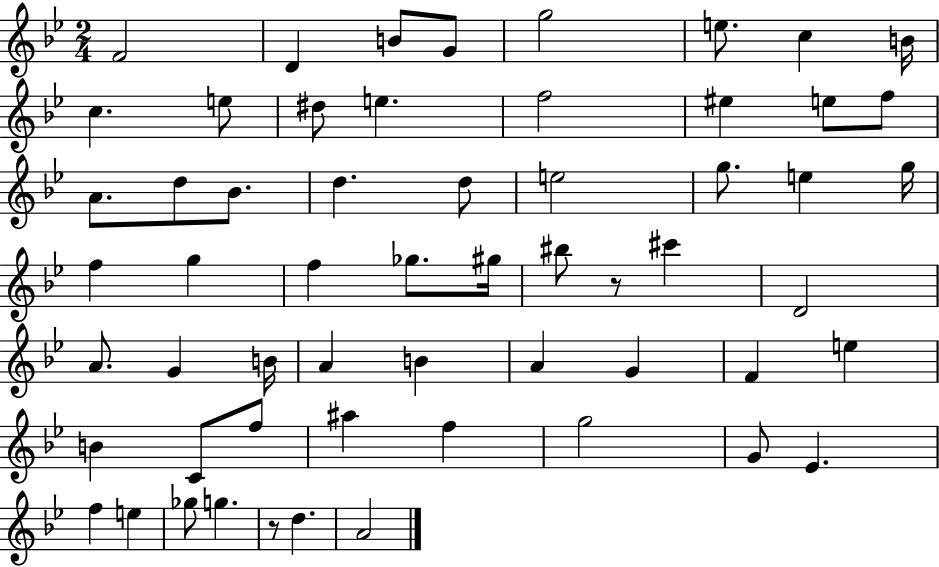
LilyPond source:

{
  \clef treble
  \numericTimeSignature
  \time 2/4
  \key bes \major
  f'2 | d'4 b'8 g'8 | g''2 | e''8. c''4 b'16 | \break c''4. e''8 | dis''8 e''4. | f''2 | eis''4 e''8 f''8 | \break a'8. d''8 bes'8. | d''4. d''8 | e''2 | g''8. e''4 g''16 | \break f''4 g''4 | f''4 ges''8. gis''16 | bis''8 r8 cis'''4 | d'2 | \break a'8. g'4 b'16 | a'4 b'4 | a'4 g'4 | f'4 e''4 | \break b'4 c'8 f''8 | ais''4 f''4 | g''2 | g'8 ees'4. | \break f''4 e''4 | ges''8 g''4. | r8 d''4. | a'2 | \break \bar "|."
}